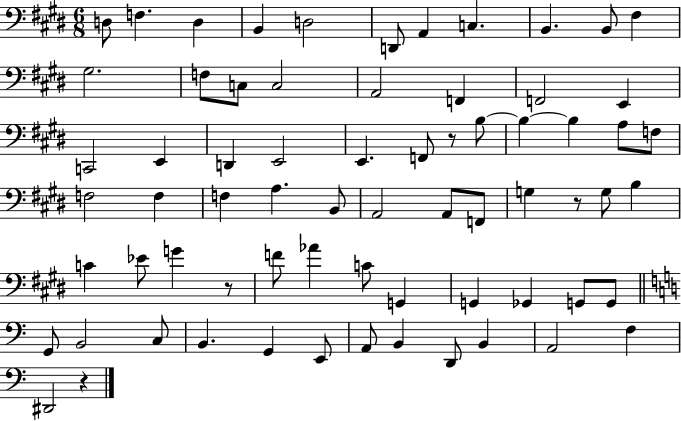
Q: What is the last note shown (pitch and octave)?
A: D#2